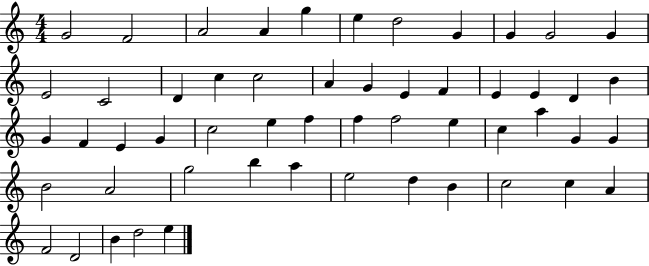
{
  \clef treble
  \numericTimeSignature
  \time 4/4
  \key c \major
  g'2 f'2 | a'2 a'4 g''4 | e''4 d''2 g'4 | g'4 g'2 g'4 | \break e'2 c'2 | d'4 c''4 c''2 | a'4 g'4 e'4 f'4 | e'4 e'4 d'4 b'4 | \break g'4 f'4 e'4 g'4 | c''2 e''4 f''4 | f''4 f''2 e''4 | c''4 a''4 g'4 g'4 | \break b'2 a'2 | g''2 b''4 a''4 | e''2 d''4 b'4 | c''2 c''4 a'4 | \break f'2 d'2 | b'4 d''2 e''4 | \bar "|."
}